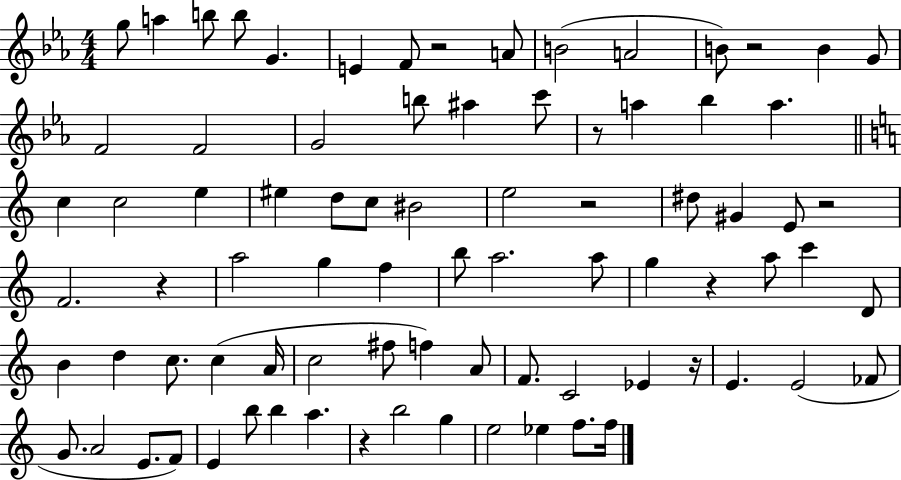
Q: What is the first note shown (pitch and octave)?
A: G5